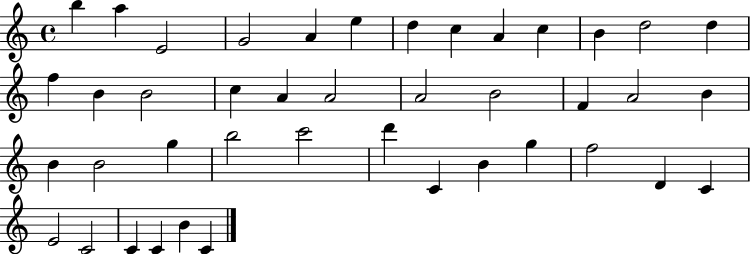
{
  \clef treble
  \time 4/4
  \defaultTimeSignature
  \key c \major
  b''4 a''4 e'2 | g'2 a'4 e''4 | d''4 c''4 a'4 c''4 | b'4 d''2 d''4 | \break f''4 b'4 b'2 | c''4 a'4 a'2 | a'2 b'2 | f'4 a'2 b'4 | \break b'4 b'2 g''4 | b''2 c'''2 | d'''4 c'4 b'4 g''4 | f''2 d'4 c'4 | \break e'2 c'2 | c'4 c'4 b'4 c'4 | \bar "|."
}